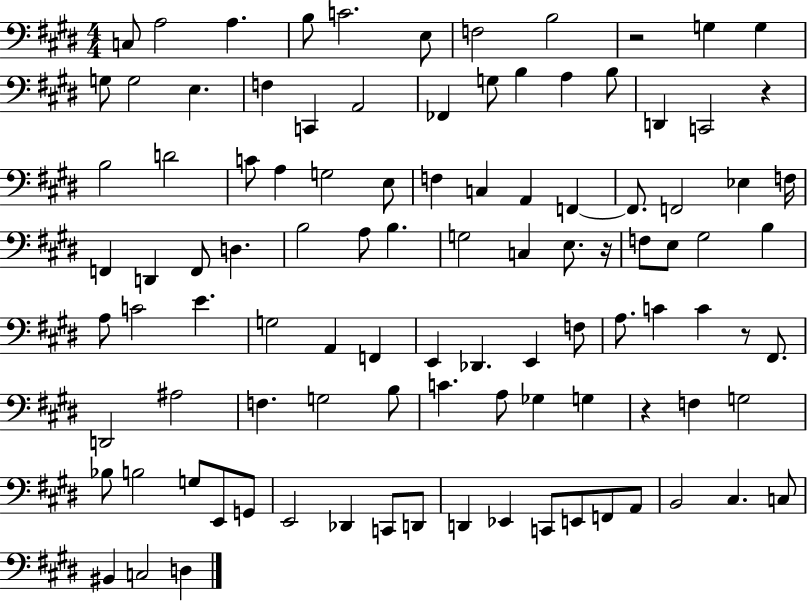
C3/e A3/h A3/q. B3/e C4/h. E3/e F3/h B3/h R/h G3/q G3/q G3/e G3/h E3/q. F3/q C2/q A2/h Fb2/q G3/e B3/q A3/q B3/e D2/q C2/h R/q B3/h D4/h C4/e A3/q G3/h E3/e F3/q C3/q A2/q F2/q F2/e. F2/h Eb3/q F3/s F2/q D2/q F2/e D3/q. B3/h A3/e B3/q. G3/h C3/q E3/e. R/s F3/e E3/e G#3/h B3/q A3/e C4/h E4/q. G3/h A2/q F2/q E2/q Db2/q. E2/q F3/e A3/e. C4/q C4/q R/e F#2/e. D2/h A#3/h F3/q. G3/h B3/e C4/q. A3/e Gb3/q G3/q R/q F3/q G3/h Bb3/e B3/h G3/e E2/e G2/e E2/h Db2/q C2/e D2/e D2/q Eb2/q C2/e E2/e F2/e A2/e B2/h C#3/q. C3/e B#2/q C3/h D3/q